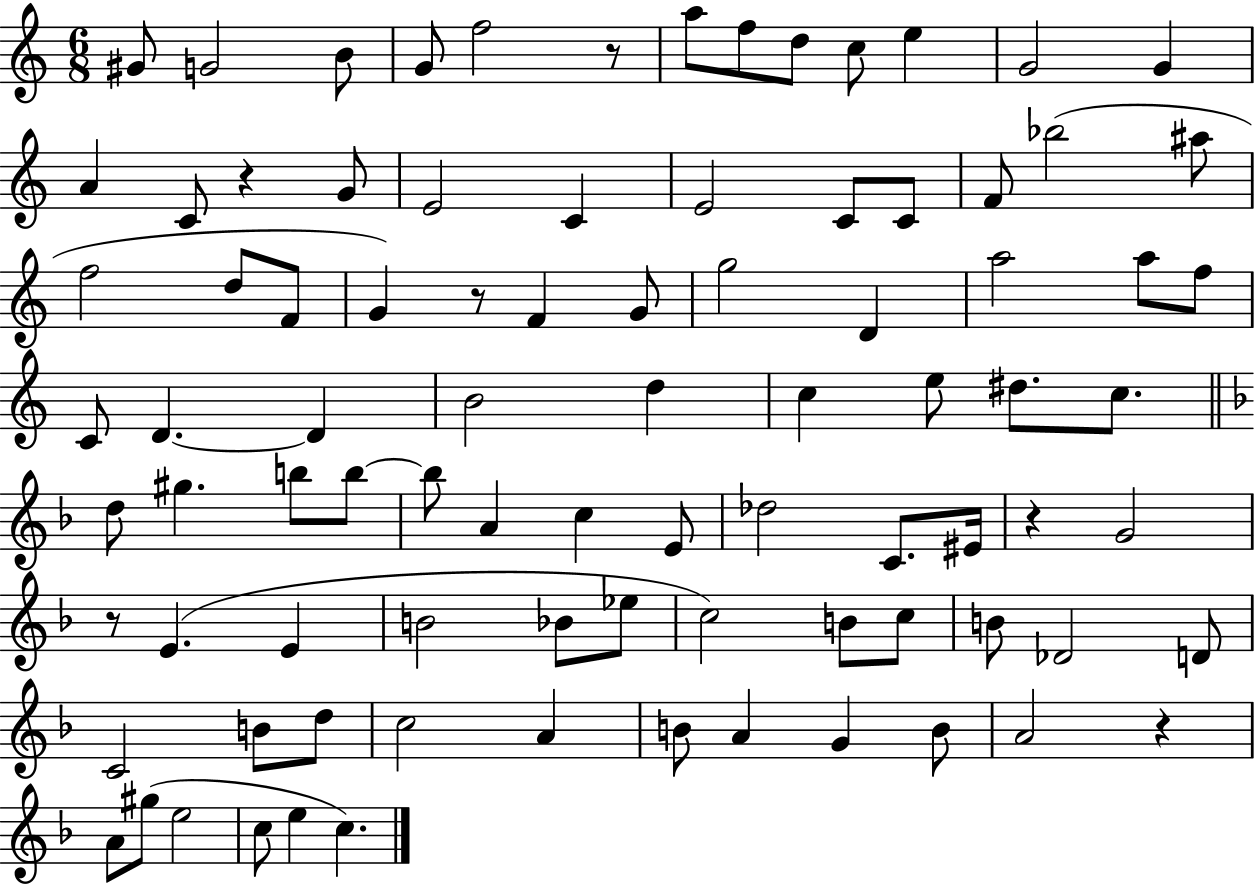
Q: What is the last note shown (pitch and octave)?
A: C5